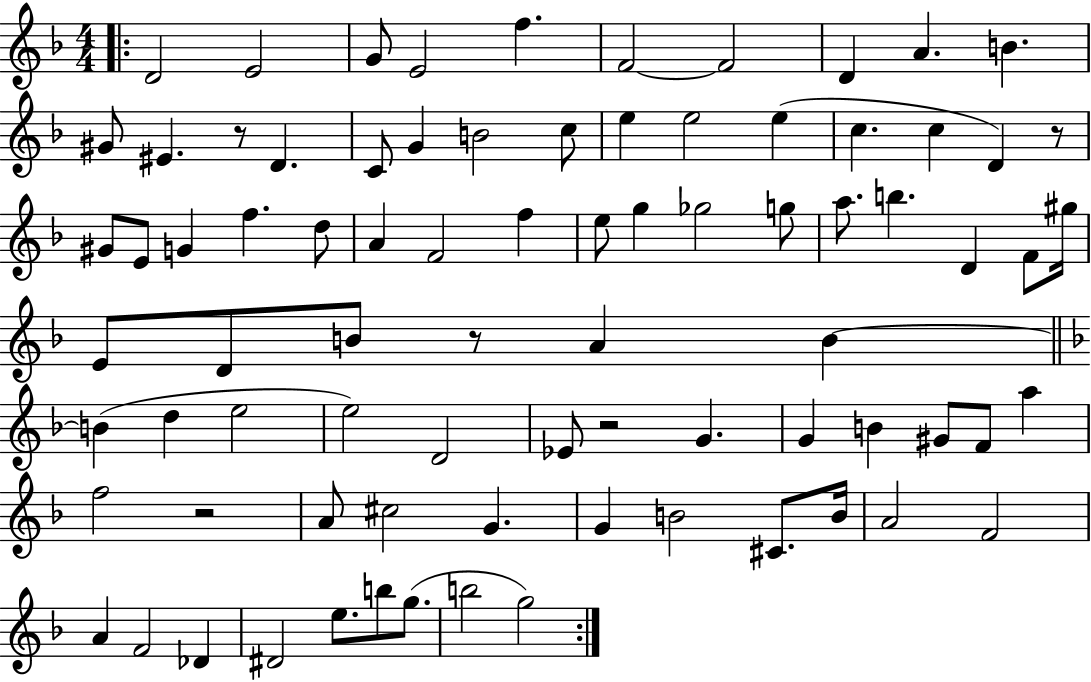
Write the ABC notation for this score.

X:1
T:
M:4/4
L:1/8
K:F
|: D4 E4 | G E4 f3 | F4- F4 | D2 A3 =B3 |
^G ^E3 z D3 | C G2 =B4 c | e2 e4 (e2 | c3 c2 D2) z |
^G E =G2 f3 d | A2 F4 f2 | e g2 _g4 =g | a3/2 =b3 D2 F ^g/2 |
E D =B z A2 =B2- ||
K:Dm
(=B2 d2 e4 | e4) D4 | _E z4 G3 | G2 =B2 ^G F a2 |
f4 z4 | A ^c4 G3 | G2 =B4 ^C3/2 =B/2 | A4 F4 |
A2 F4 _D2 | ^D4 e3/2 =b (g3/2 | =b4 g4) :|